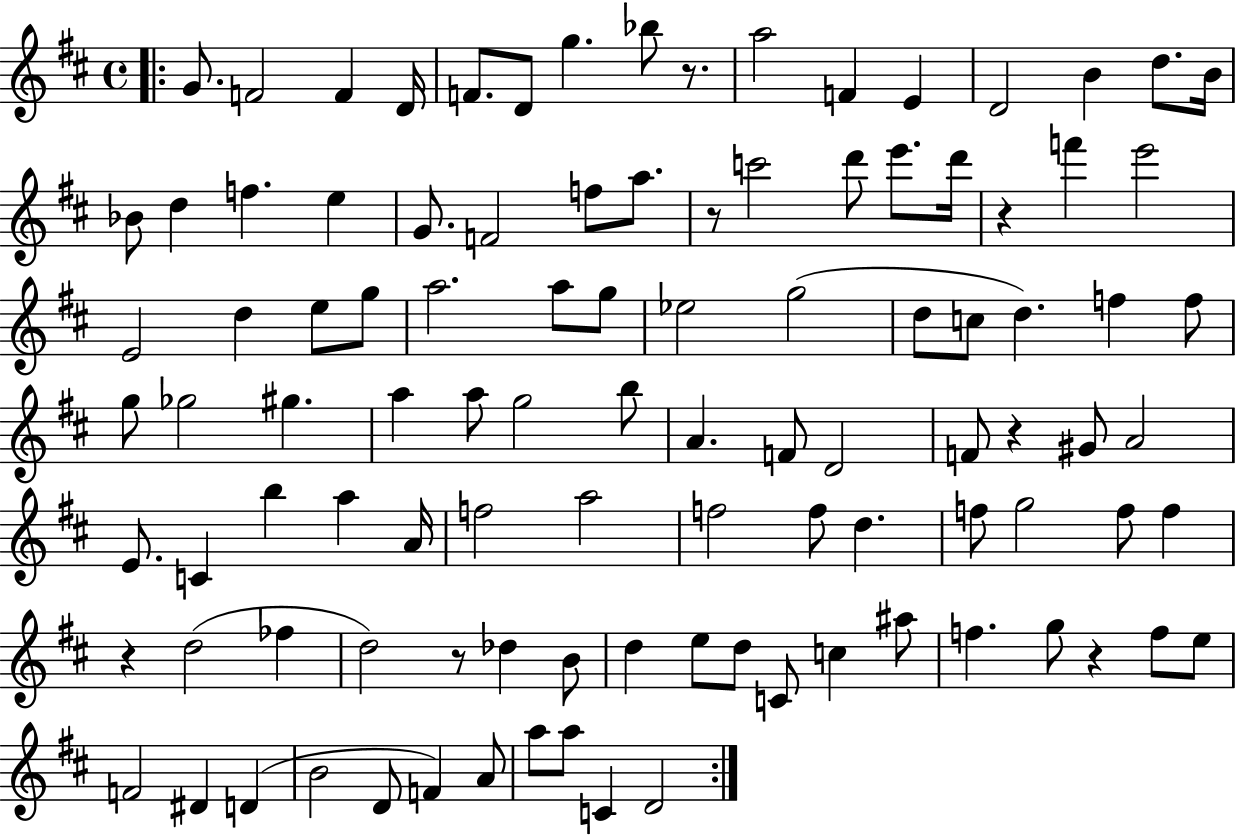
{
  \clef treble
  \time 4/4
  \defaultTimeSignature
  \key d \major
  \repeat volta 2 { \bar ".|:" g'8. f'2 f'4 d'16 | f'8. d'8 g''4. bes''8 r8. | a''2 f'4 e'4 | d'2 b'4 d''8. b'16 | \break bes'8 d''4 f''4. e''4 | g'8. f'2 f''8 a''8. | r8 c'''2 d'''8 e'''8. d'''16 | r4 f'''4 e'''2 | \break e'2 d''4 e''8 g''8 | a''2. a''8 g''8 | ees''2 g''2( | d''8 c''8 d''4.) f''4 f''8 | \break g''8 ges''2 gis''4. | a''4 a''8 g''2 b''8 | a'4. f'8 d'2 | f'8 r4 gis'8 a'2 | \break e'8. c'4 b''4 a''4 a'16 | f''2 a''2 | f''2 f''8 d''4. | f''8 g''2 f''8 f''4 | \break r4 d''2( fes''4 | d''2) r8 des''4 b'8 | d''4 e''8 d''8 c'8 c''4 ais''8 | f''4. g''8 r4 f''8 e''8 | \break f'2 dis'4 d'4( | b'2 d'8 f'4) a'8 | a''8 a''8 c'4 d'2 | }
}